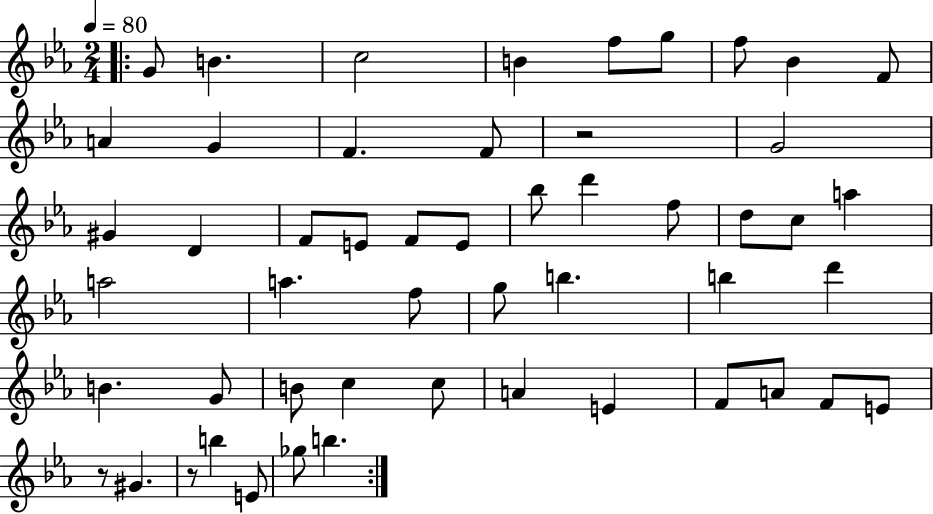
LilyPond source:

{
  \clef treble
  \numericTimeSignature
  \time 2/4
  \key ees \major
  \tempo 4 = 80
  \repeat volta 2 { \bar ".|:" g'8 b'4. | c''2 | b'4 f''8 g''8 | f''8 bes'4 f'8 | \break a'4 g'4 | f'4. f'8 | r2 | g'2 | \break gis'4 d'4 | f'8 e'8 f'8 e'8 | bes''8 d'''4 f''8 | d''8 c''8 a''4 | \break a''2 | a''4. f''8 | g''8 b''4. | b''4 d'''4 | \break b'4. g'8 | b'8 c''4 c''8 | a'4 e'4 | f'8 a'8 f'8 e'8 | \break r8 gis'4. | r8 b''4 e'8 | ges''8 b''4. | }
}